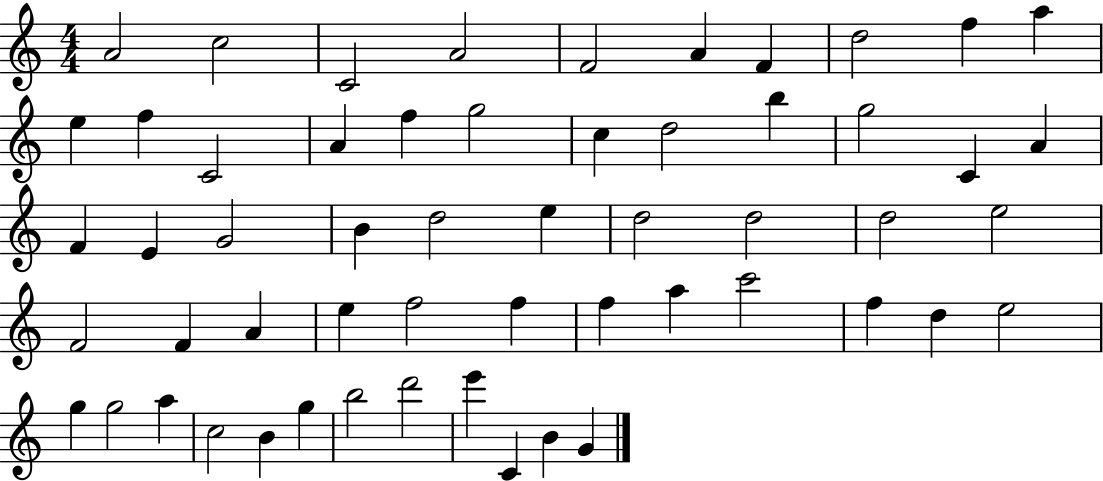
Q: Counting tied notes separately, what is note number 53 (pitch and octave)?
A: E6